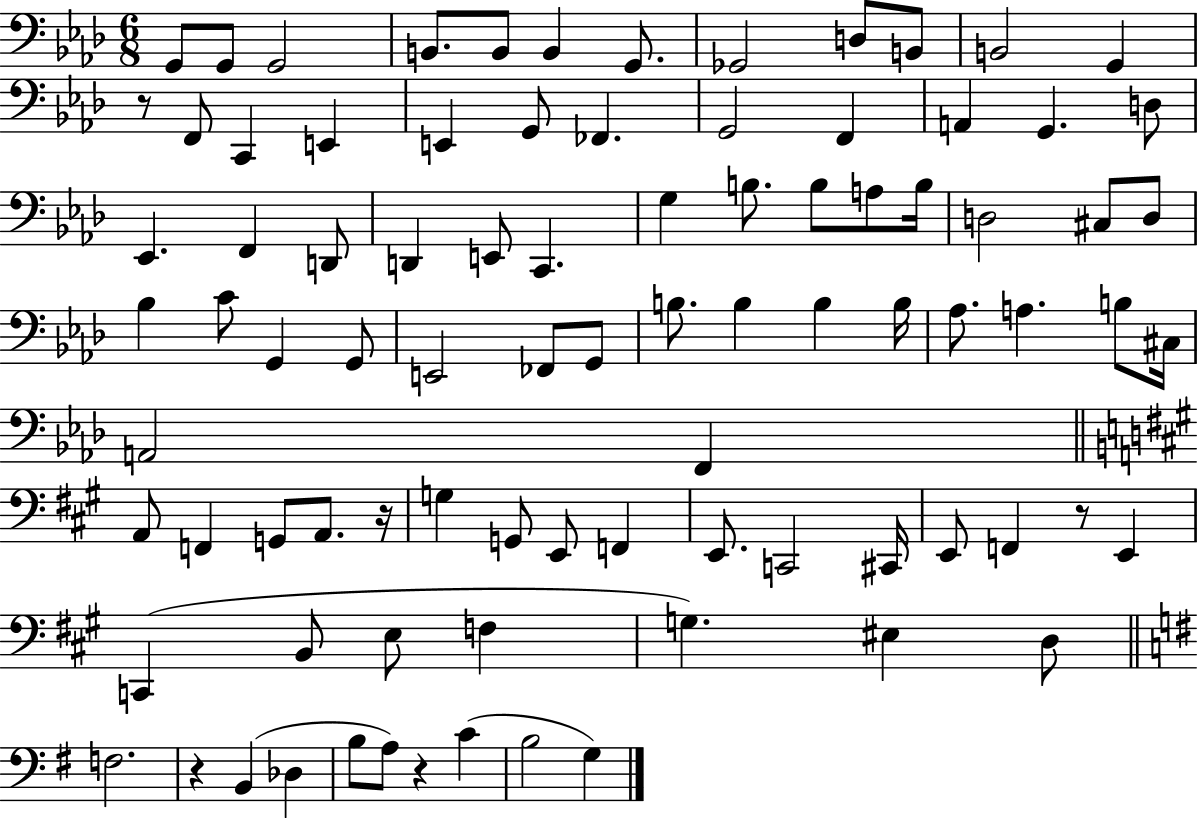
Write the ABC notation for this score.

X:1
T:
M:6/8
L:1/8
K:Ab clef=bass
G,, G,, G,,4 | =B,,3/2 =B,, =B,,2 G,,3/2 | _G,,4 =D, =B,, | =B,,4 G,,2 |
z F,, C,,2 =E,,2 | =E,,2 G,, _F,,3 | G,,4 F,,2 | =A,,2 G,,3 =D, |
E,,3 F,,2 =D,, | =D,,2 =E,, C,,3 | G,2 =B,3/2 =B, =A, =B,/2 | =D,4 ^C, =D, |
B,2 C G,,2 G,, | =E,,4 _F,, G,, | =B,3/2 =B,2 =B,2 =B,/2 | A,3/2 =A,3 =B, ^C,/2 |
=A,,4 F,,2 ||
K:A clef=bass
A,, =F,,2 =G,, A,,3/2 z/2 | =G,2 =G,, E,, =F,,2 | E,,3/2 =C,,4 ^C,,/2 | E,, =F,,2 z E,,2 |
(=C,,2 B,, E, =F,2 | =G,3) ^E,2 D, ||
K:G clef=bass
=F,6 | z2 (B,,2 _D,2 | B, A,) z2 (C2 | B,4 G,2) |]